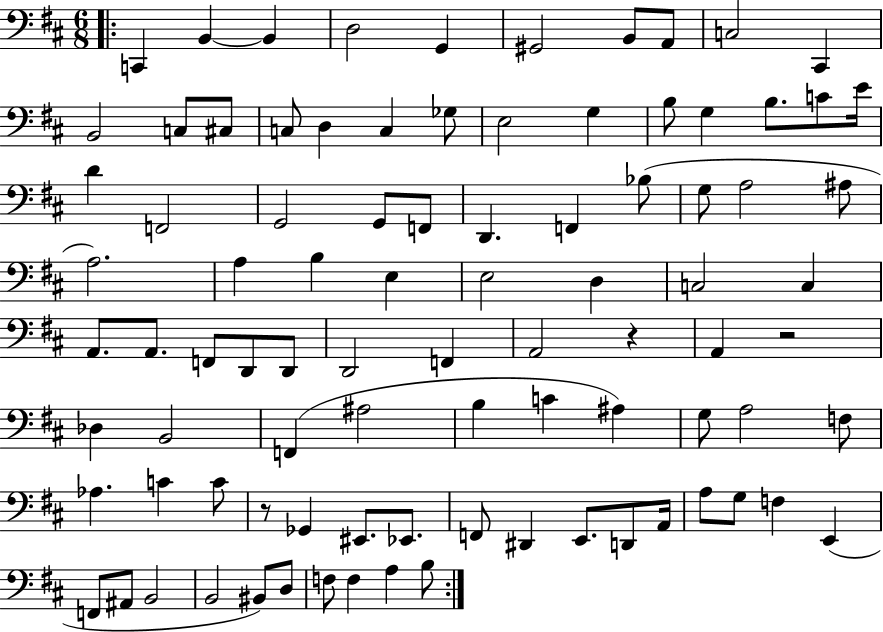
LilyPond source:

{
  \clef bass
  \numericTimeSignature
  \time 6/8
  \key d \major
  \repeat volta 2 { \bar ".|:" c,4 b,4~ b,4 | d2 g,4 | gis,2 b,8 a,8 | c2 cis,4 | \break b,2 c8 cis8 | c8 d4 c4 ges8 | e2 g4 | b8 g4 b8. c'8 e'16 | \break d'4 f,2 | g,2 g,8 f,8 | d,4. f,4 bes8( | g8 a2 ais8 | \break a2.) | a4 b4 e4 | e2 d4 | c2 c4 | \break a,8. a,8. f,8 d,8 d,8 | d,2 f,4 | a,2 r4 | a,4 r2 | \break des4 b,2 | f,4( ais2 | b4 c'4 ais4) | g8 a2 f8 | \break aes4. c'4 c'8 | r8 ges,4 eis,8. ees,8. | f,8 dis,4 e,8. d,8 a,16 | a8 g8 f4 e,4( | \break f,8 ais,8 b,2 | b,2 bis,8) d8 | f8 f4 a4 b8 | }
}